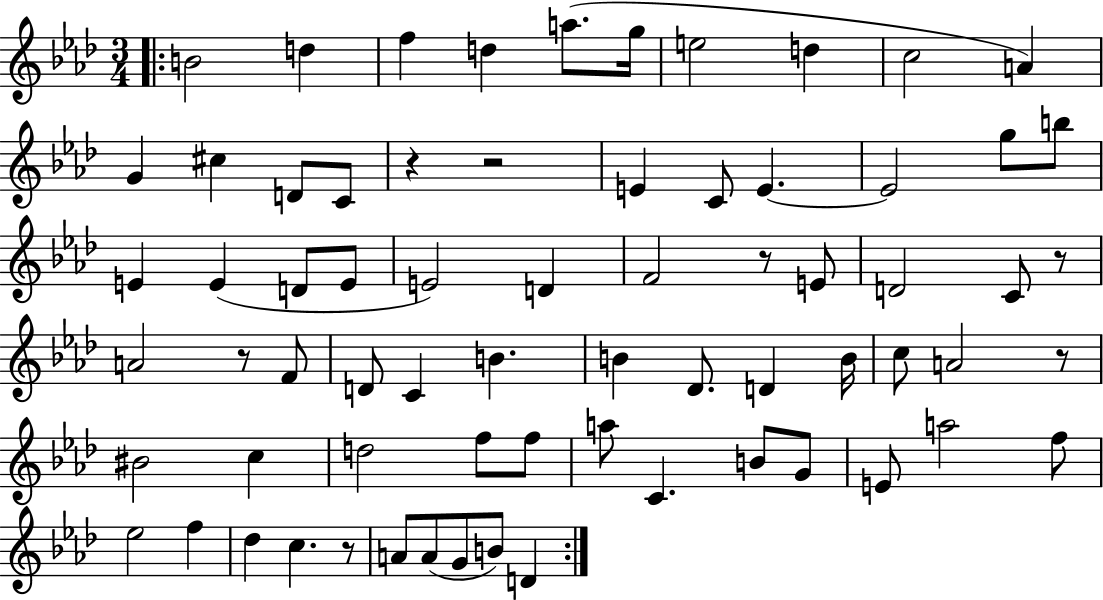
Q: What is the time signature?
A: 3/4